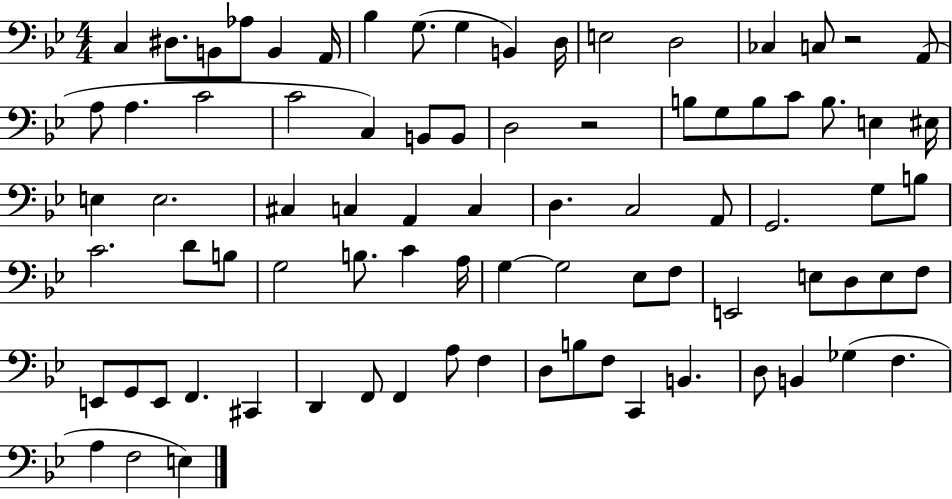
C3/q D#3/e. B2/e Ab3/e B2/q A2/s Bb3/q G3/e. G3/q B2/q D3/s E3/h D3/h Cb3/q C3/e R/h A2/e A3/e A3/q. C4/h C4/h C3/q B2/e B2/e D3/h R/h B3/e G3/e B3/e C4/e B3/e. E3/q E#3/s E3/q E3/h. C#3/q C3/q A2/q C3/q D3/q. C3/h A2/e G2/h. G3/e B3/e C4/h. D4/e B3/e G3/h B3/e. C4/q A3/s G3/q G3/h Eb3/e F3/e E2/h E3/e D3/e E3/e F3/e E2/e G2/e E2/e F2/q. C#2/q D2/q F2/e F2/q A3/e F3/q D3/e B3/e F3/e C2/q B2/q. D3/e B2/q Gb3/q F3/q. A3/q F3/h E3/q